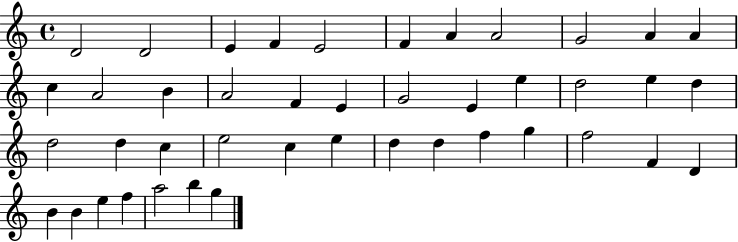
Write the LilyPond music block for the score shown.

{
  \clef treble
  \time 4/4
  \defaultTimeSignature
  \key c \major
  d'2 d'2 | e'4 f'4 e'2 | f'4 a'4 a'2 | g'2 a'4 a'4 | \break c''4 a'2 b'4 | a'2 f'4 e'4 | g'2 e'4 e''4 | d''2 e''4 d''4 | \break d''2 d''4 c''4 | e''2 c''4 e''4 | d''4 d''4 f''4 g''4 | f''2 f'4 d'4 | \break b'4 b'4 e''4 f''4 | a''2 b''4 g''4 | \bar "|."
}